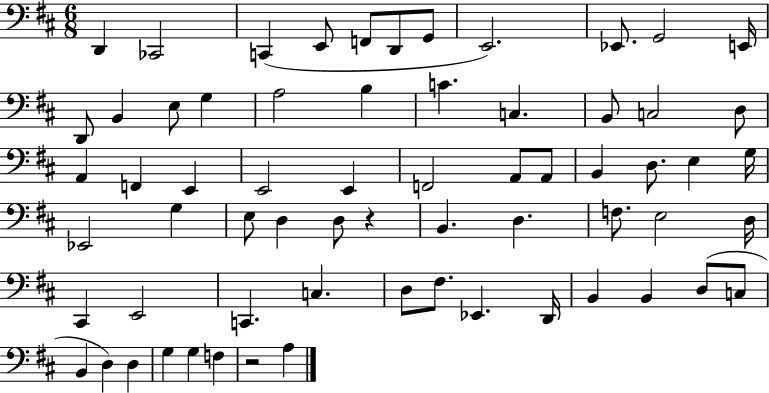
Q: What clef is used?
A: bass